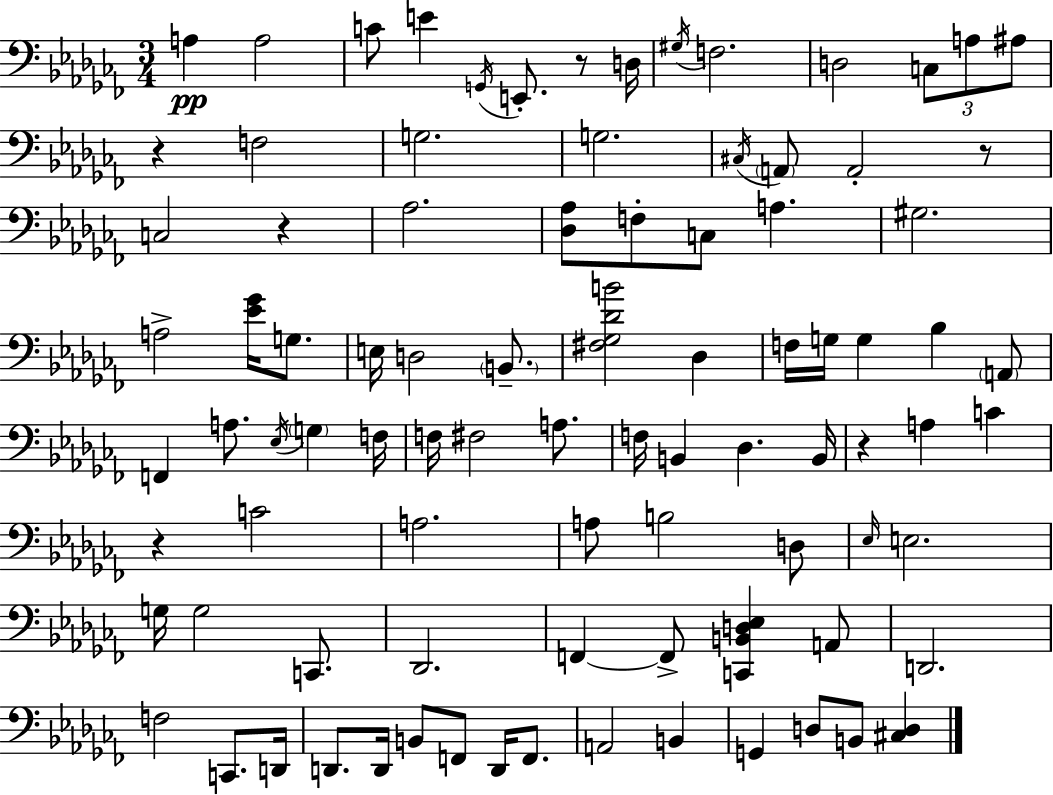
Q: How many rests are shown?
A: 6